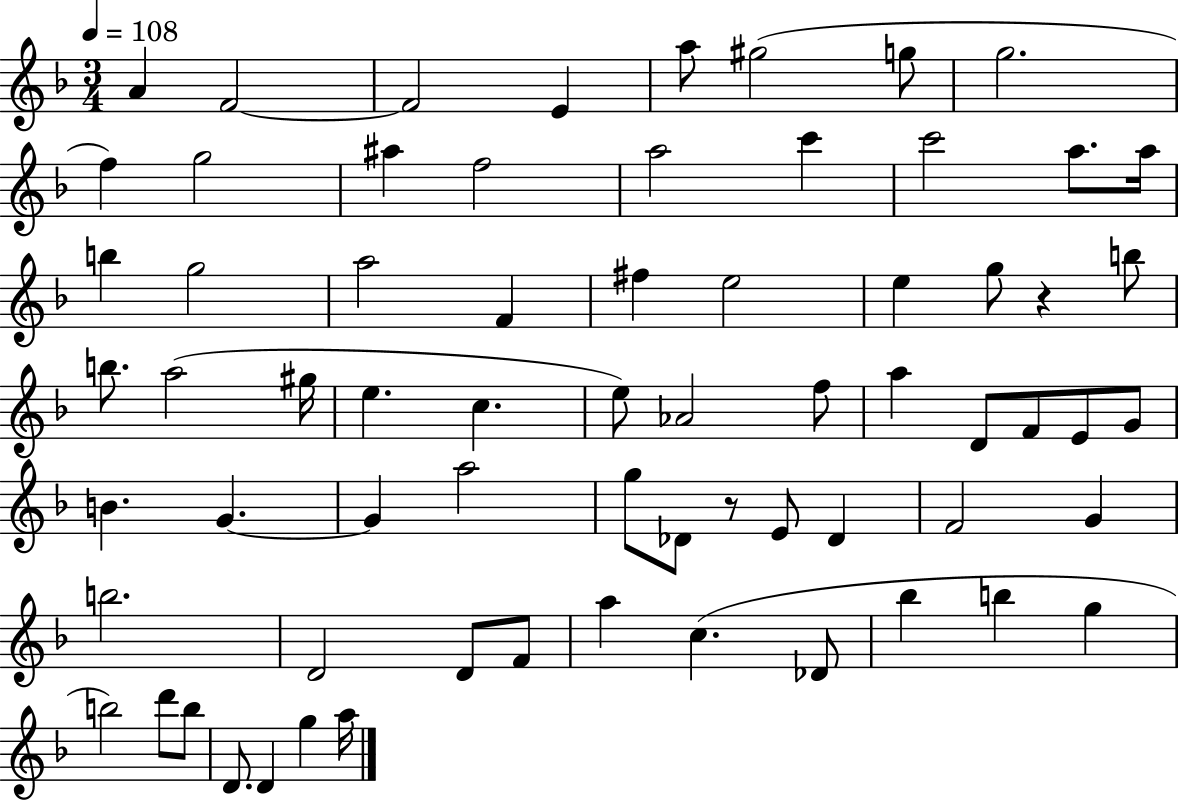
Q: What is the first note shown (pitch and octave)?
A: A4